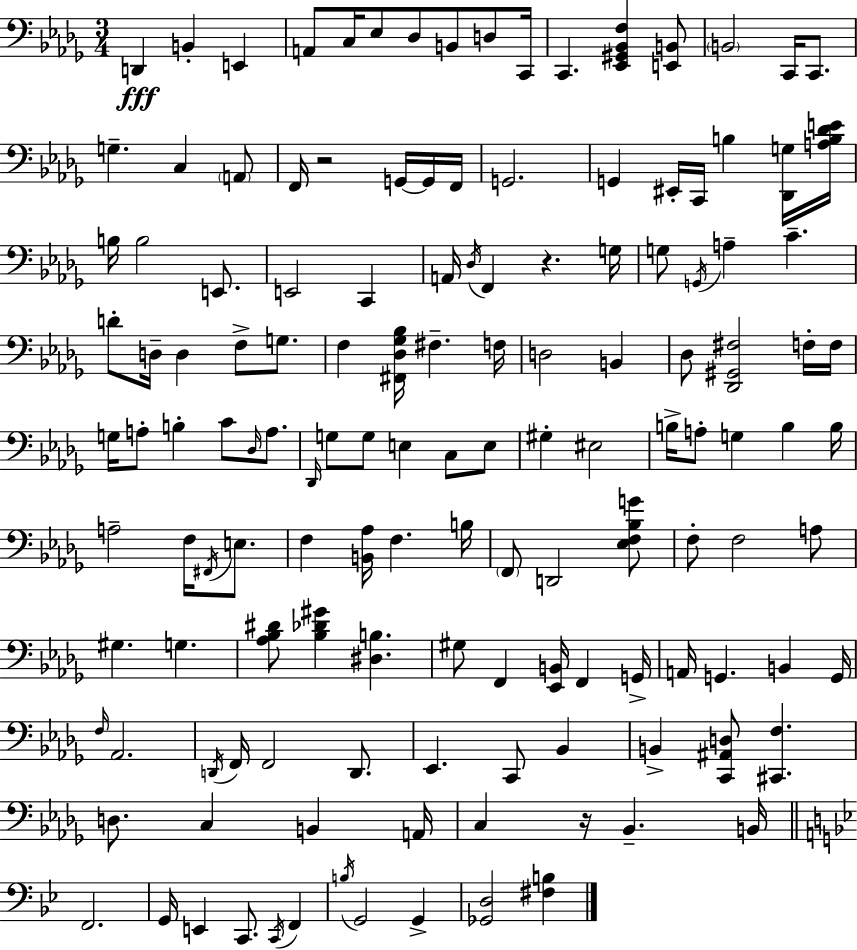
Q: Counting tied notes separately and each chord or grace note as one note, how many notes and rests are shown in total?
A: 138